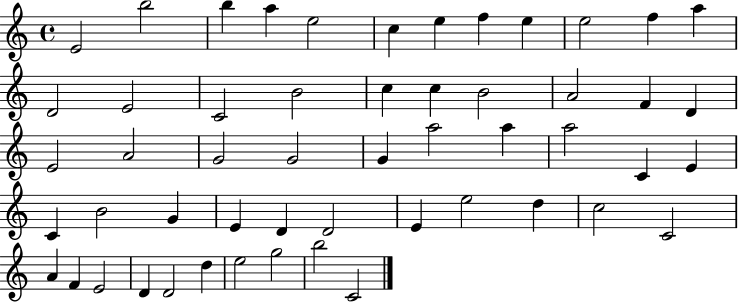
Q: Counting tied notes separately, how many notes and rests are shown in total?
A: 53